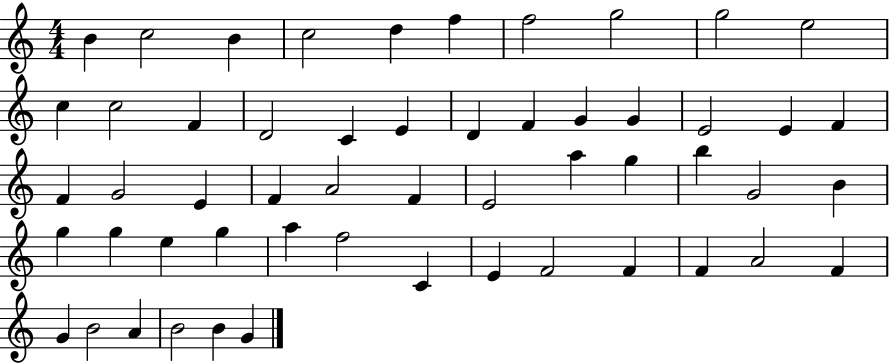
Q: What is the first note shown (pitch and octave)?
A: B4